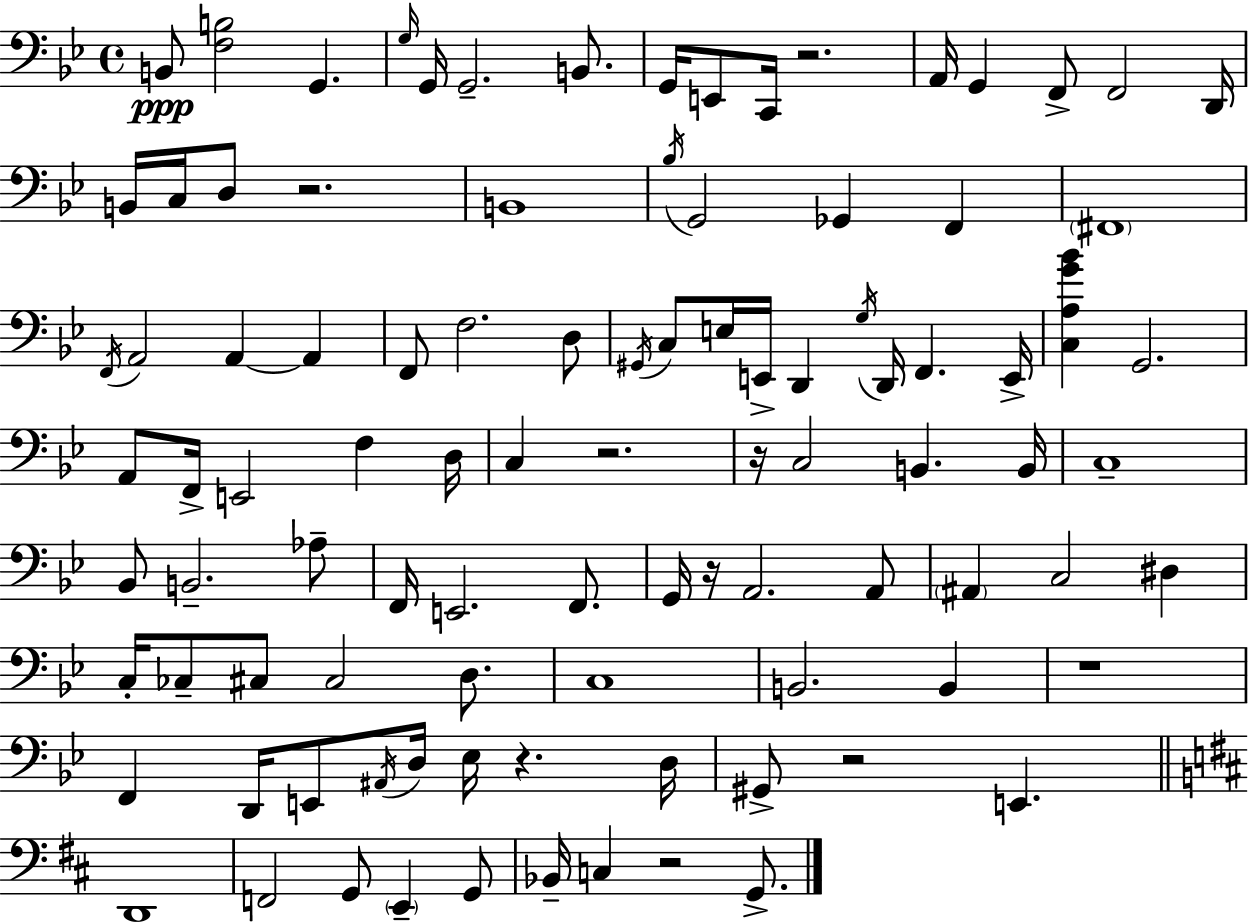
B2/e [F3,B3]/h G2/q. {G3/s} G2/s G2/h. B2/e. G2/s E2/e C2/s R/h. A2/s G2/q F2/e F2/h D2/s B2/s C3/s D3/e R/h. B2/w {Bb3/s} G2/h Gb2/q F2/q F#2/w {F2/s} A2/h A2/q A2/q F2/e F3/h. D3/e {G#2/s} C3/e E3/s E2/s D2/q {G3/s} D2/s F2/q. E2/s [C3,A3,G4,Bb4]/q G2/h. A2/e F2/s E2/h F3/q D3/s C3/q R/h. R/s C3/h B2/q. B2/s C3/w Bb2/e B2/h. Ab3/e F2/s E2/h. F2/e. G2/s R/s A2/h. A2/e A#2/q C3/h D#3/q C3/s Cb3/e C#3/e C#3/h D3/e. C3/w B2/h. B2/q R/w F2/q D2/s E2/e {A#2/s} D3/s Eb3/s R/q. D3/s G#2/e R/h E2/q. D2/w F2/h G2/e E2/q G2/e Bb2/s C3/q R/h G2/e.